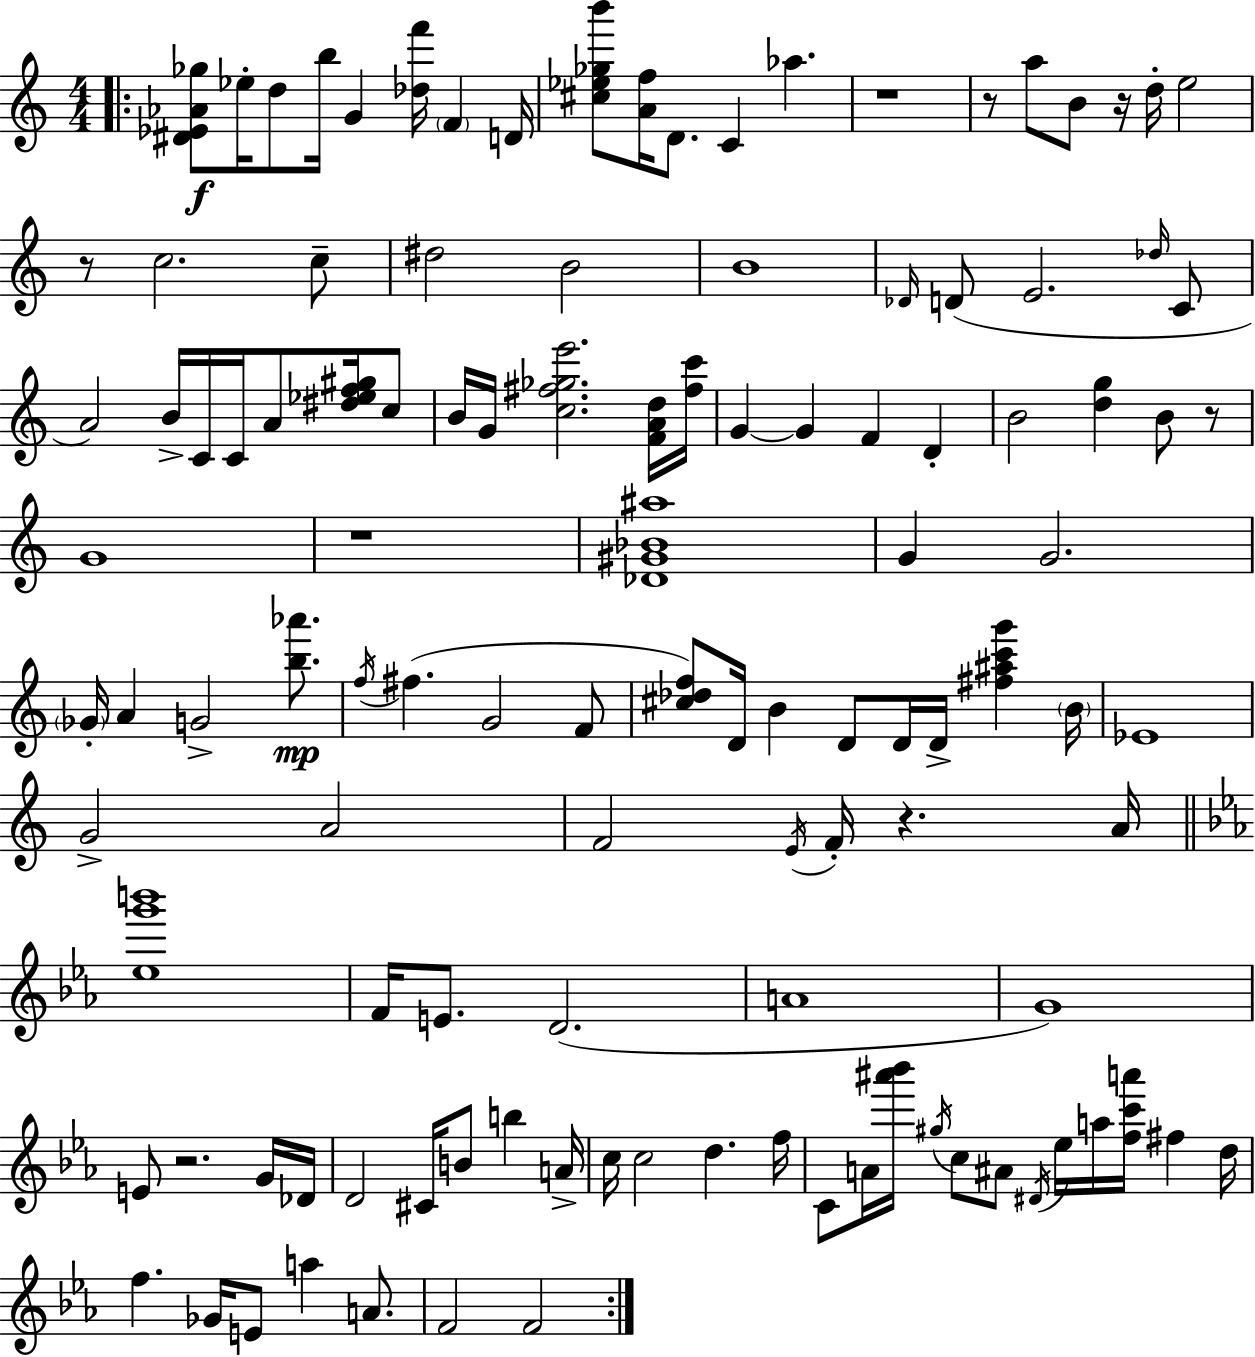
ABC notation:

X:1
T:
M:4/4
L:1/8
K:C
|: !f![^D_E_A_g] ._e/2 =d b/2 =G2 [_df']/2 F2 =D/2 | [^c_e_gb'] [Af]/2 D3/2 =C2 _a3 | z8 | z a B z/2 .d/2 e4 |
z c6 !tenuto!c | ^d4 B4 | B8 | {_D/2} (=D E6 {_d/2} C |
A4) !accent!B/2 C/2 C/2 A [^d_ef^g]/2 c | B/2 G/2 [c^f_ge']6 [=FAd]/2 [^fc']/2 | G2- G2 F2 .D2 | B4 [dg]2 B z |
G8 | z8 | [_D^G_B^a]8 | G2 G6 |
._G/2 A2 !accent!=G4 !mp![b_a']3/2 | {/f/2} (^f3 G4 =F | [^c_df]) =D/2 B2 =D =D/2 !accent!=D/2 [^f^a=c'g']2 B/2 | _E8 |
!accent!G4 A4 | F4 {/E/2} .F/2 z3 A/2 ||
K:Eb
[eg'=b']8 | F/2 =E3/2 (D6 | =A8 | G8) |
=E z6 G/2 _D/2 | D4 ^C/2 =B =b2 !accent!=A/2 | c/2 c4 d3 f/2 | C =A/2 [^a'b']/2 {/^g/2} c ^A {/^D/2} e/2 =a/2 [fc'=a']/2 ^f2 =d/2 |
f3 _G/2 =E =a2 =A3/2 | F4 F4 :|